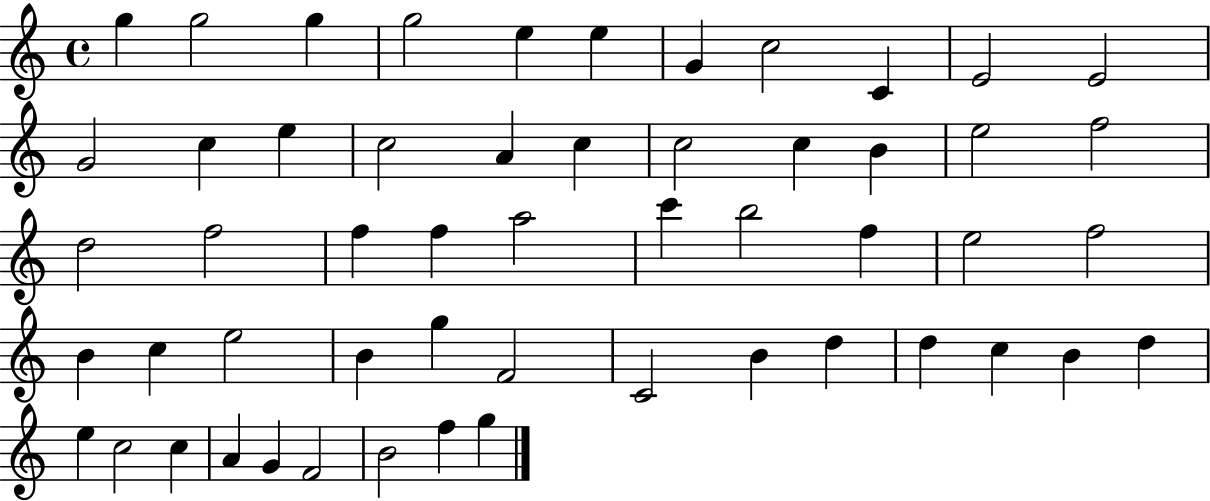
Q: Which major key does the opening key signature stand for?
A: C major